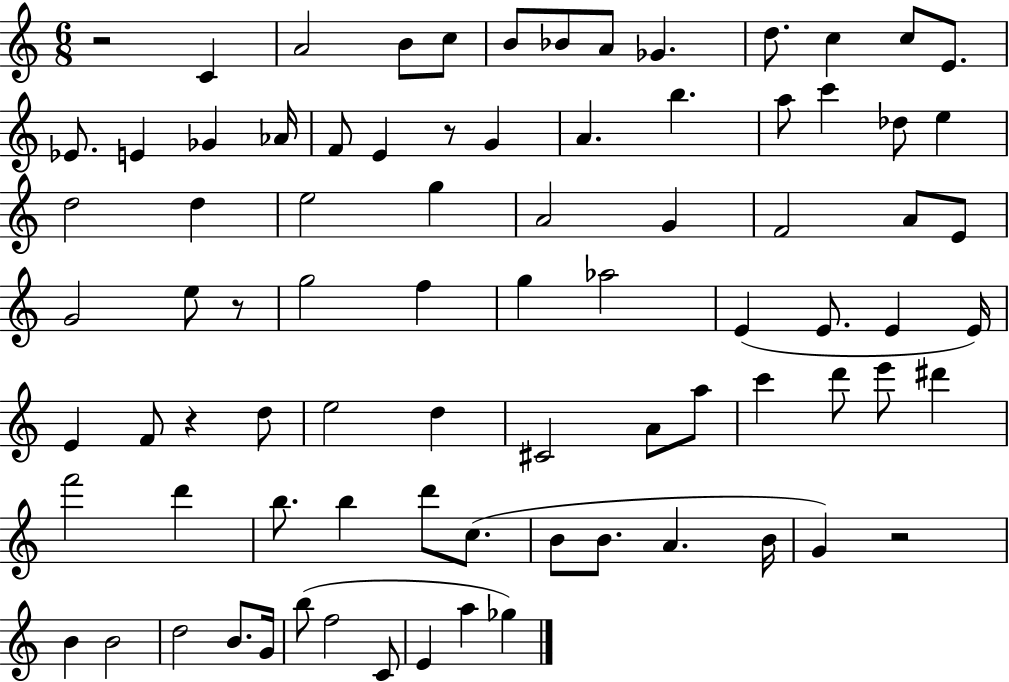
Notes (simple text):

R/h C4/q A4/h B4/e C5/e B4/e Bb4/e A4/e Gb4/q. D5/e. C5/q C5/e E4/e. Eb4/e. E4/q Gb4/q Ab4/s F4/e E4/q R/e G4/q A4/q. B5/q. A5/e C6/q Db5/e E5/q D5/h D5/q E5/h G5/q A4/h G4/q F4/h A4/e E4/e G4/h E5/e R/e G5/h F5/q G5/q Ab5/h E4/q E4/e. E4/q E4/s E4/q F4/e R/q D5/e E5/h D5/q C#4/h A4/e A5/e C6/q D6/e E6/e D#6/q F6/h D6/q B5/e. B5/q D6/e C5/e. B4/e B4/e. A4/q. B4/s G4/q R/h B4/q B4/h D5/h B4/e. G4/s B5/e F5/h C4/e E4/q A5/q Gb5/q